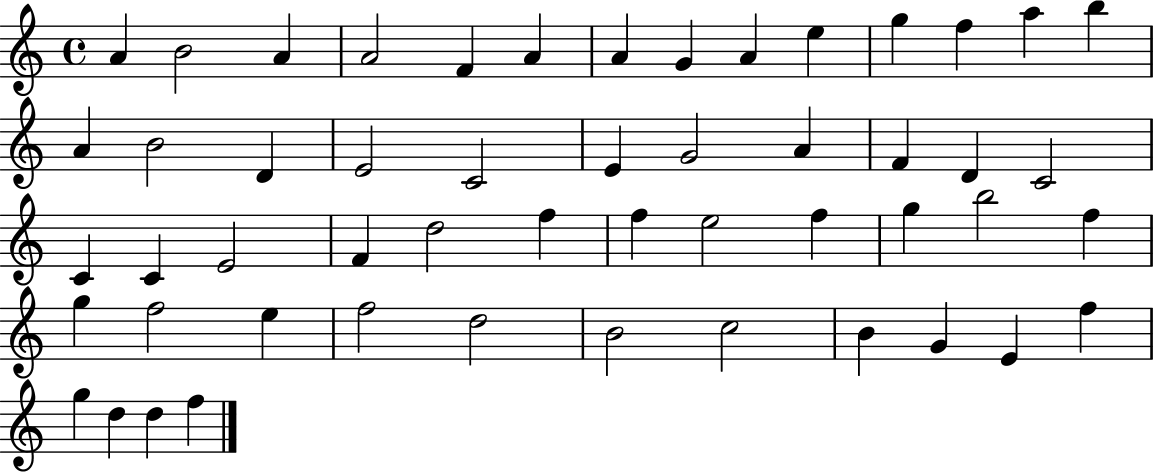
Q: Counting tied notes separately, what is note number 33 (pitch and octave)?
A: E5